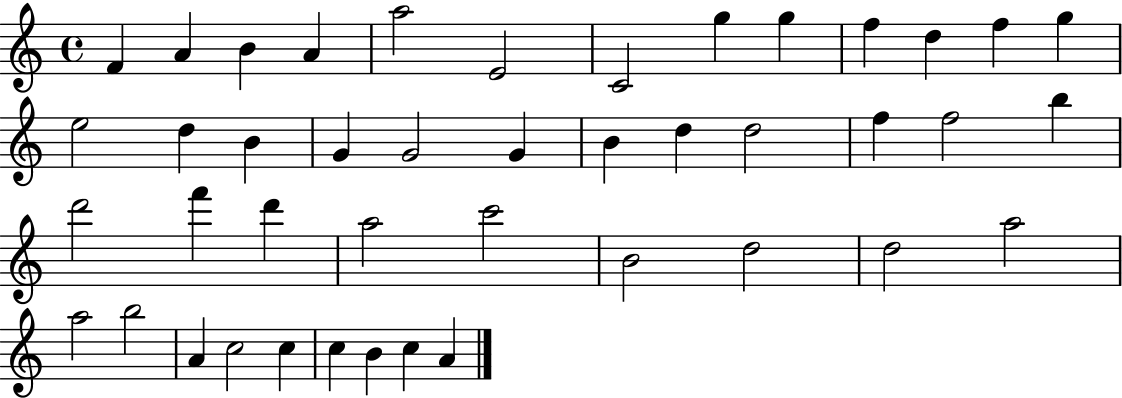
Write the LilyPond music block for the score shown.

{
  \clef treble
  \time 4/4
  \defaultTimeSignature
  \key c \major
  f'4 a'4 b'4 a'4 | a''2 e'2 | c'2 g''4 g''4 | f''4 d''4 f''4 g''4 | \break e''2 d''4 b'4 | g'4 g'2 g'4 | b'4 d''4 d''2 | f''4 f''2 b''4 | \break d'''2 f'''4 d'''4 | a''2 c'''2 | b'2 d''2 | d''2 a''2 | \break a''2 b''2 | a'4 c''2 c''4 | c''4 b'4 c''4 a'4 | \bar "|."
}